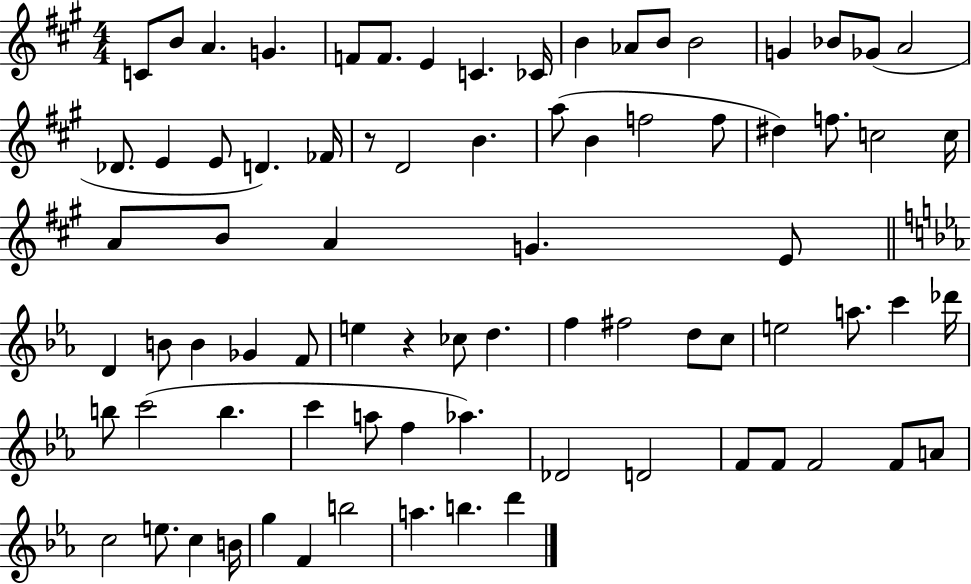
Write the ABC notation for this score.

X:1
T:
M:4/4
L:1/8
K:A
=C B A3 =G3 | =F =F3/2 E2 =C3 _C/2 | B2 _A B B4 | =G2 _B (_G A4 |
_D3/2 E2 E =D3) _F/2 | z D4 B3 | (a B2 =f4 =f | ^d2) =f3/2 =c4 =c/2 |
A B A2 =G3 E ||
K:Eb
D2 =B =B2 _G2 F | =e2 z2 _c d3 | f2 ^f4 d c | =e4 =a3/2 c'2 _d'/2 |
=b (c'4 =b3 | c'2 =a f2 _a3) | _D4 =D4 | F F F4 F =A |
c4 =e3/2 c2 =B/2 | g2 F2 =b4 | =a3 =b3 d'2 |]